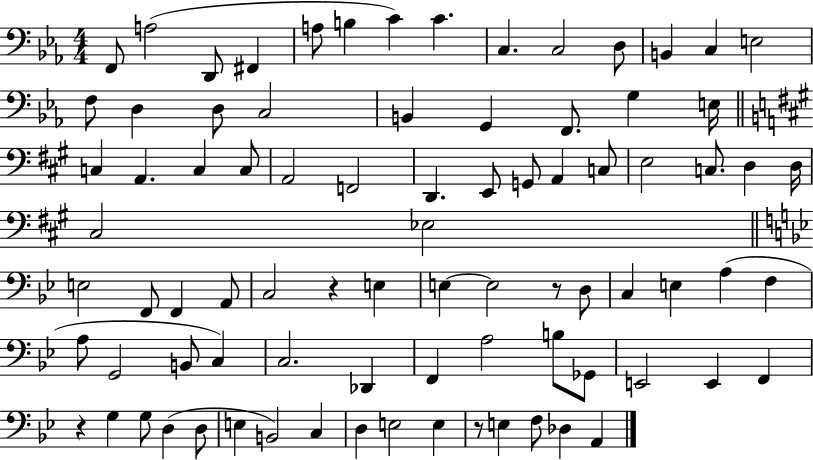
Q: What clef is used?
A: bass